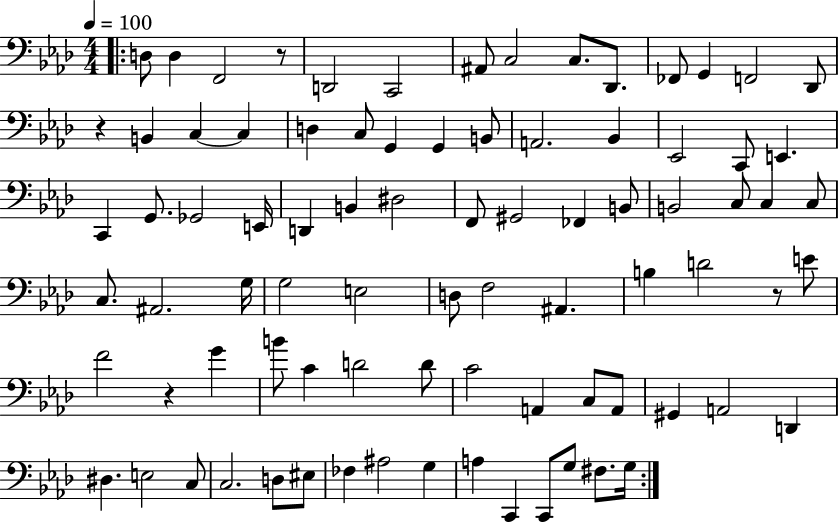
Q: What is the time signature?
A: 4/4